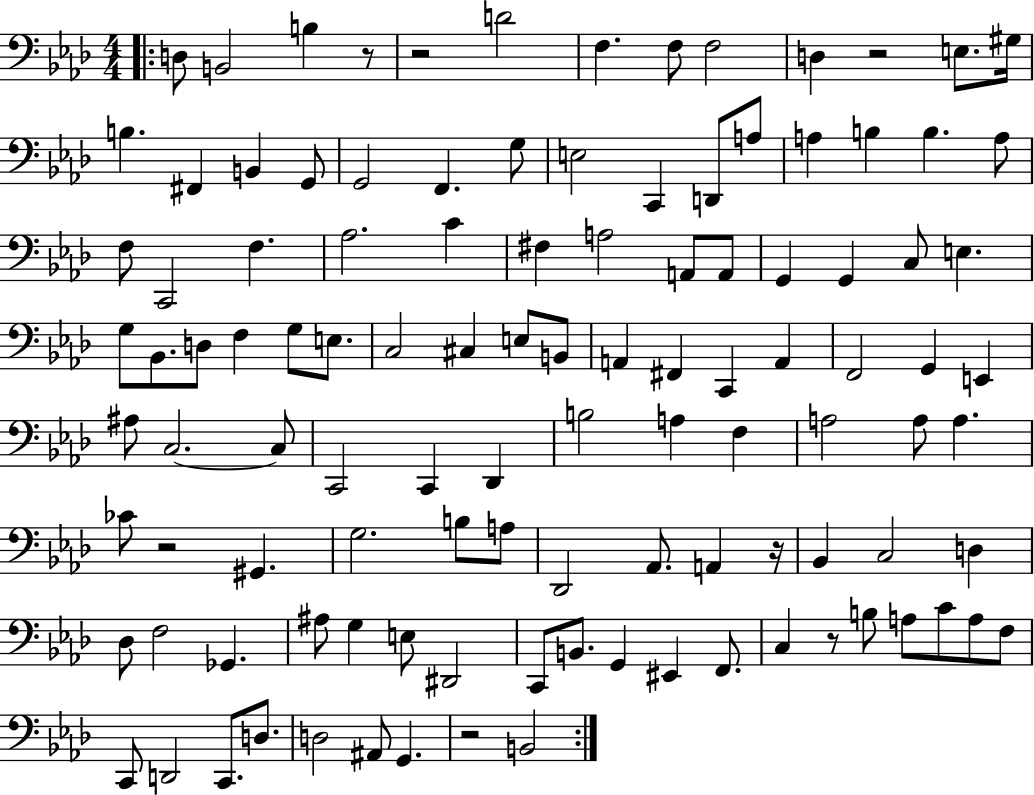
{
  \clef bass
  \numericTimeSignature
  \time 4/4
  \key aes \major
  \repeat volta 2 { \bar ".|:" d8 b,2 b4 r8 | r2 d'2 | f4. f8 f2 | d4 r2 e8. gis16 | \break b4. fis,4 b,4 g,8 | g,2 f,4. g8 | e2 c,4 d,8 a8 | a4 b4 b4. a8 | \break f8 c,2 f4. | aes2. c'4 | fis4 a2 a,8 a,8 | g,4 g,4 c8 e4. | \break g8 bes,8. d8 f4 g8 e8. | c2 cis4 e8 b,8 | a,4 fis,4 c,4 a,4 | f,2 g,4 e,4 | \break ais8 c2.~ c8 | c,2 c,4 des,4 | b2 a4 f4 | a2 a8 a4. | \break ces'8 r2 gis,4. | g2. b8 a8 | des,2 aes,8. a,4 r16 | bes,4 c2 d4 | \break des8 f2 ges,4. | ais8 g4 e8 dis,2 | c,8 b,8. g,4 eis,4 f,8. | c4 r8 b8 a8 c'8 a8 f8 | \break c,8 d,2 c,8. d8. | d2 ais,8 g,4. | r2 b,2 | }
}